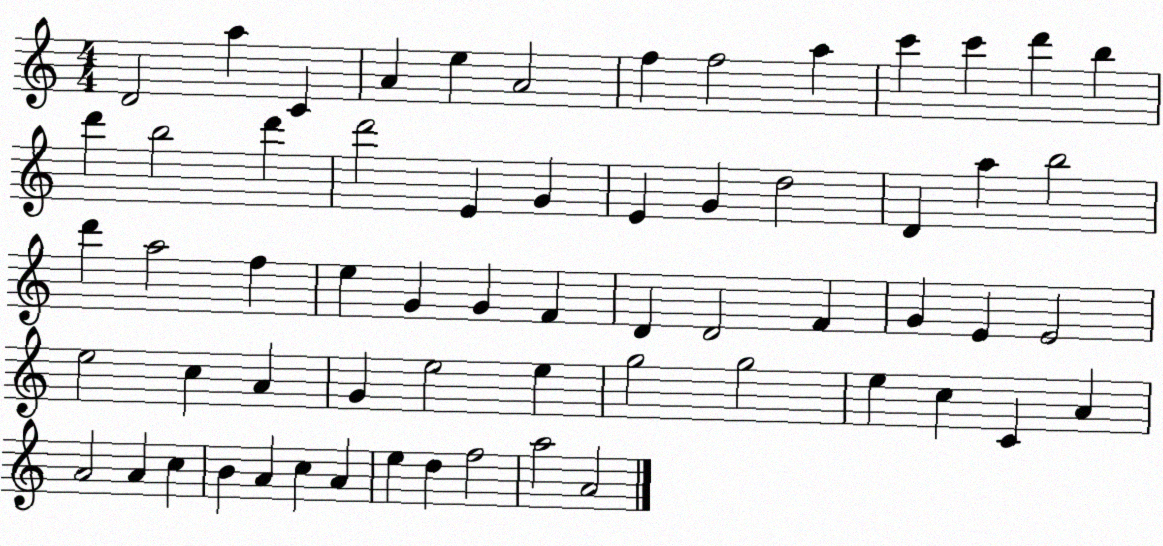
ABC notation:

X:1
T:
M:4/4
L:1/8
K:C
D4 a2 C2 | A2 e2 A4 | f2 f4 a2 | c'2 c'2 d'2 b2 |
d'2 b4 d'2 | d'4 E2 G2 | E2 G2 d4 | D2 a2 b4 |
d'2 a4 f2 | e2 G2 G2 F2 | D2 D4 F2 | G2 E2 E4 |
e4 c2 A2 | G2 e4 e2 | g4 g4 | e2 c2 C2 A2 |
A4 A2 c2 | B2 A2 c2 A2 | e2 d2 f4 | a4 A4 |]